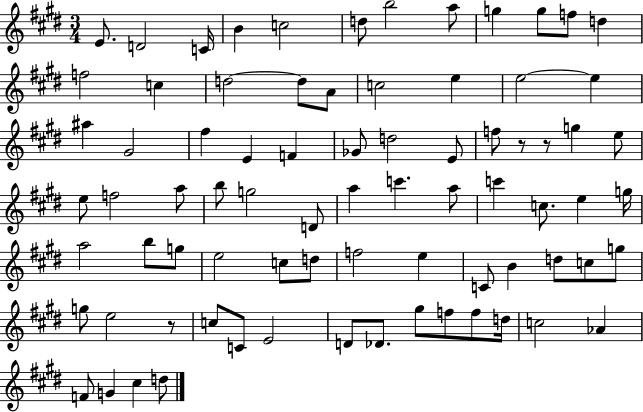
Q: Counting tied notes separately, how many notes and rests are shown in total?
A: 78